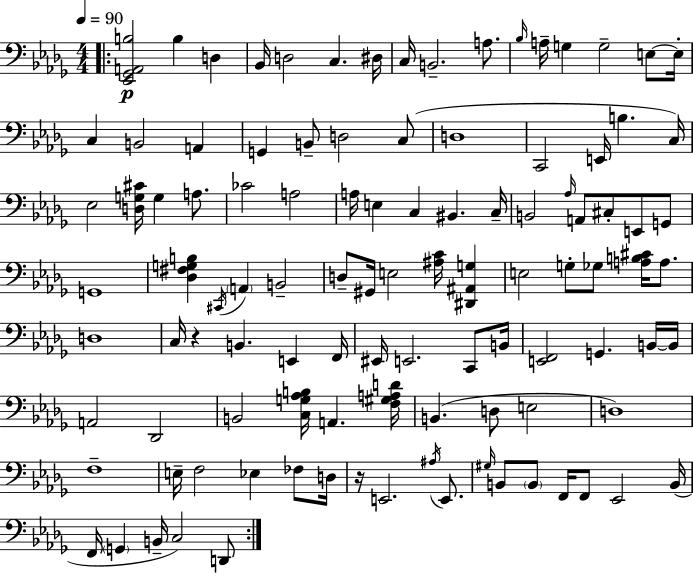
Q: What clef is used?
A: bass